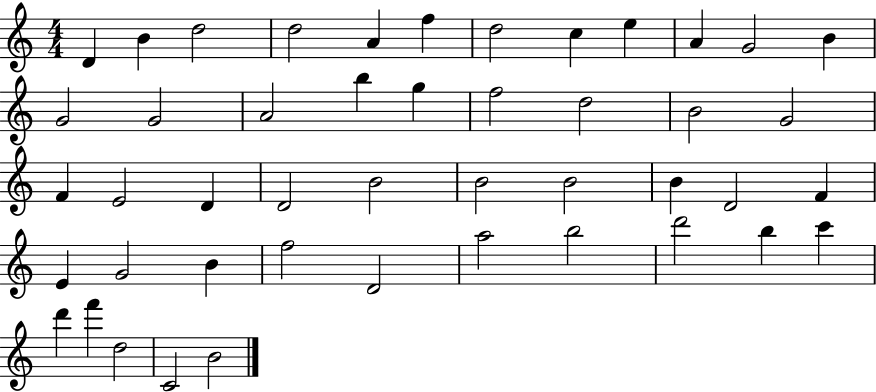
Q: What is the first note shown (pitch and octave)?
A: D4